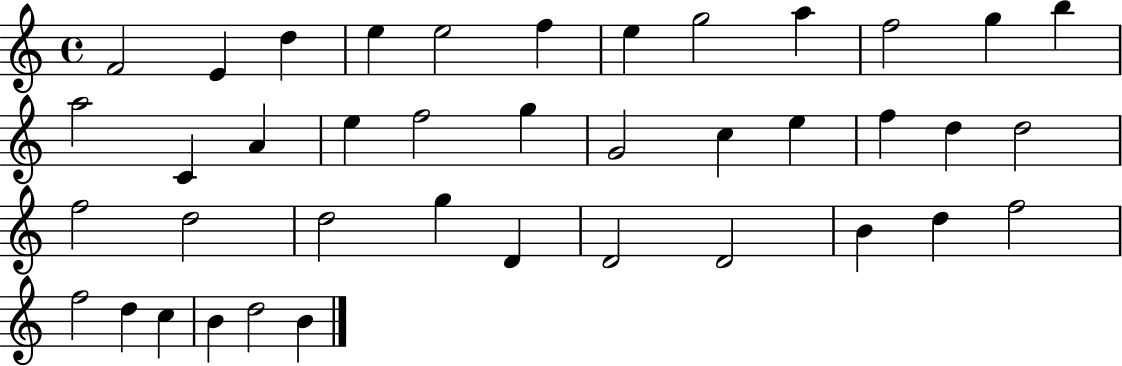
{
  \clef treble
  \time 4/4
  \defaultTimeSignature
  \key c \major
  f'2 e'4 d''4 | e''4 e''2 f''4 | e''4 g''2 a''4 | f''2 g''4 b''4 | \break a''2 c'4 a'4 | e''4 f''2 g''4 | g'2 c''4 e''4 | f''4 d''4 d''2 | \break f''2 d''2 | d''2 g''4 d'4 | d'2 d'2 | b'4 d''4 f''2 | \break f''2 d''4 c''4 | b'4 d''2 b'4 | \bar "|."
}